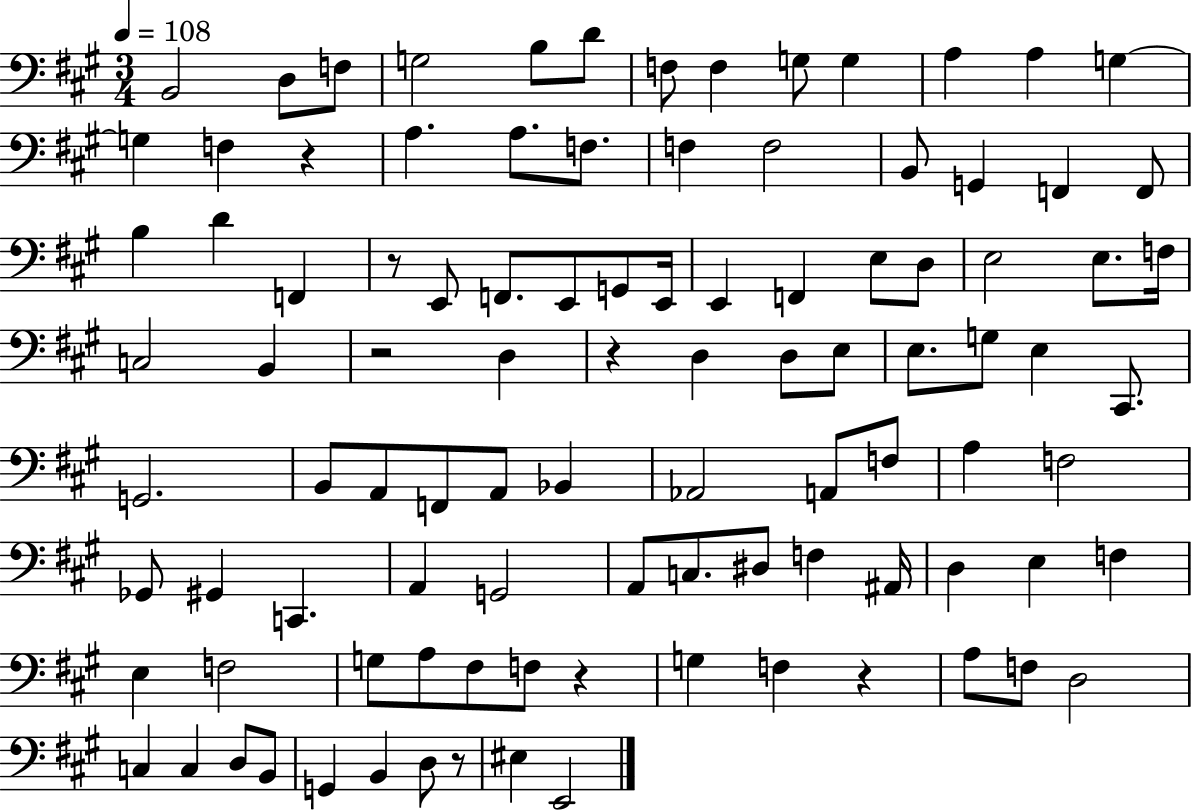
{
  \clef bass
  \numericTimeSignature
  \time 3/4
  \key a \major
  \tempo 4 = 108
  b,2 d8 f8 | g2 b8 d'8 | f8 f4 g8 g4 | a4 a4 g4~ | \break g4 f4 r4 | a4. a8. f8. | f4 f2 | b,8 g,4 f,4 f,8 | \break b4 d'4 f,4 | r8 e,8 f,8. e,8 g,8 e,16 | e,4 f,4 e8 d8 | e2 e8. f16 | \break c2 b,4 | r2 d4 | r4 d4 d8 e8 | e8. g8 e4 cis,8. | \break g,2. | b,8 a,8 f,8 a,8 bes,4 | aes,2 a,8 f8 | a4 f2 | \break ges,8 gis,4 c,4. | a,4 g,2 | a,8 c8. dis8 f4 ais,16 | d4 e4 f4 | \break e4 f2 | g8 a8 fis8 f8 r4 | g4 f4 r4 | a8 f8 d2 | \break c4 c4 d8 b,8 | g,4 b,4 d8 r8 | eis4 e,2 | \bar "|."
}